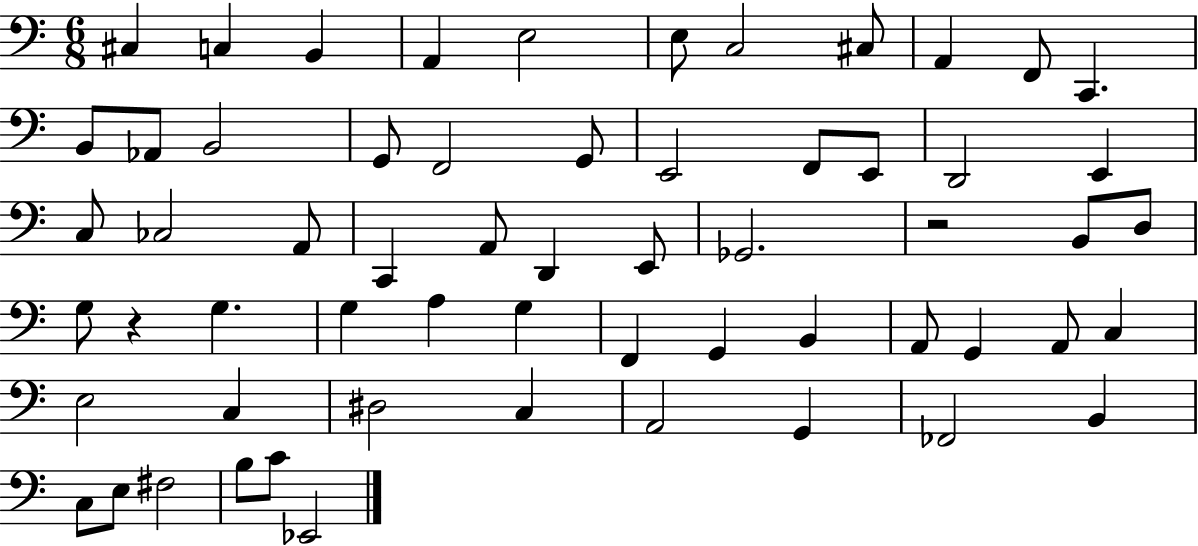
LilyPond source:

{
  \clef bass
  \numericTimeSignature
  \time 6/8
  \key c \major
  cis4 c4 b,4 | a,4 e2 | e8 c2 cis8 | a,4 f,8 c,4. | \break b,8 aes,8 b,2 | g,8 f,2 g,8 | e,2 f,8 e,8 | d,2 e,4 | \break c8 ces2 a,8 | c,4 a,8 d,4 e,8 | ges,2. | r2 b,8 d8 | \break g8 r4 g4. | g4 a4 g4 | f,4 g,4 b,4 | a,8 g,4 a,8 c4 | \break e2 c4 | dis2 c4 | a,2 g,4 | fes,2 b,4 | \break c8 e8 fis2 | b8 c'8 ees,2 | \bar "|."
}